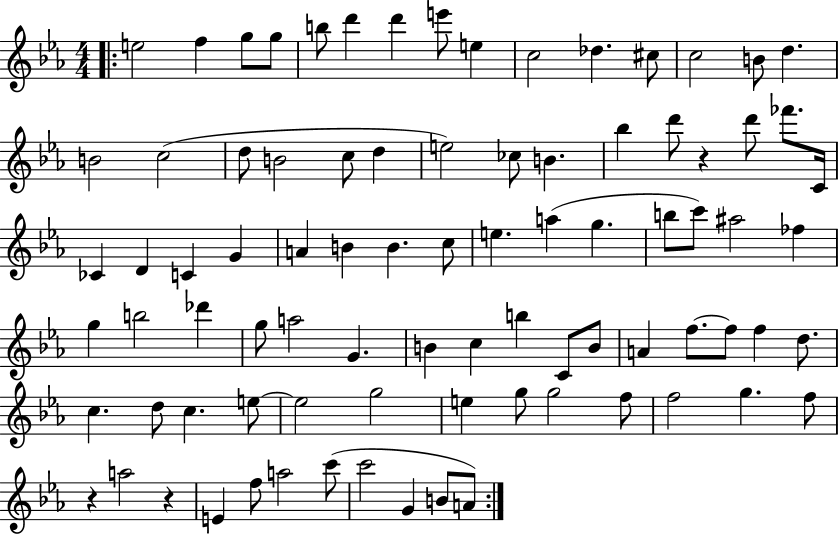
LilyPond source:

{
  \clef treble
  \numericTimeSignature
  \time 4/4
  \key ees \major
  \repeat volta 2 { \bar ".|:" e''2 f''4 g''8 g''8 | b''8 d'''4 d'''4 e'''8 e''4 | c''2 des''4. cis''8 | c''2 b'8 d''4. | \break b'2 c''2( | d''8 b'2 c''8 d''4 | e''2) ces''8 b'4. | bes''4 d'''8 r4 d'''8 fes'''8. c'16 | \break ces'4 d'4 c'4 g'4 | a'4 b'4 b'4. c''8 | e''4. a''4( g''4. | b''8 c'''8) ais''2 fes''4 | \break g''4 b''2 des'''4 | g''8 a''2 g'4. | b'4 c''4 b''4 c'8 b'8 | a'4 f''8.~ f''8 f''4 d''8. | \break c''4. d''8 c''4. e''8~ | e''2 g''2 | e''4 g''8 g''2 f''8 | f''2 g''4. f''8 | \break r4 a''2 r4 | e'4 f''8 a''2 c'''8( | c'''2 g'4 b'8 a'8) | }
}